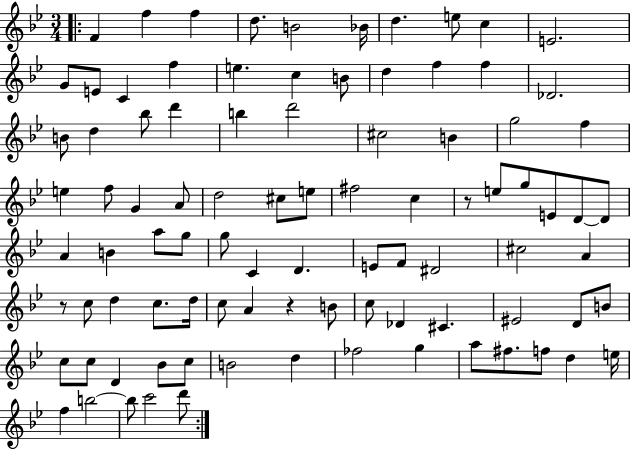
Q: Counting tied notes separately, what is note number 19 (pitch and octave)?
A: F5